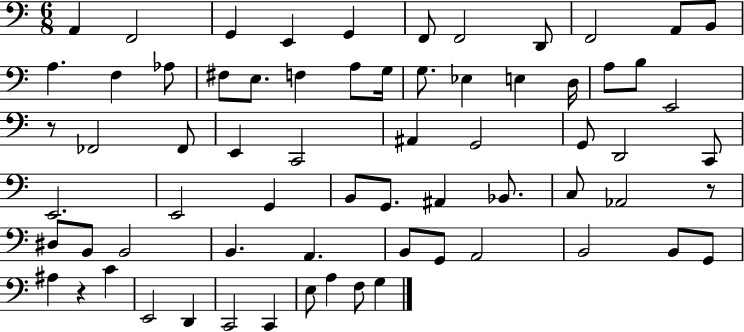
{
  \clef bass
  \numericTimeSignature
  \time 6/8
  \key c \major
  a,4 f,2 | g,4 e,4 g,4 | f,8 f,2 d,8 | f,2 a,8 b,8 | \break a4. f4 aes8 | fis8 e8. f4 a8 g16 | g8. ees4 e4 d16 | a8 b8 e,2 | \break r8 fes,2 fes,8 | e,4 c,2 | ais,4 g,2 | g,8 d,2 c,8 | \break e,2. | e,2 g,4 | b,8 g,8. ais,4 bes,8. | c8 aes,2 r8 | \break dis8 b,8 b,2 | b,4. a,4. | b,8 g,8 a,2 | b,2 b,8 g,8 | \break ais4 r4 c'4 | e,2 d,4 | c,2 c,4 | e8 a4 f8 g4 | \break \bar "|."
}